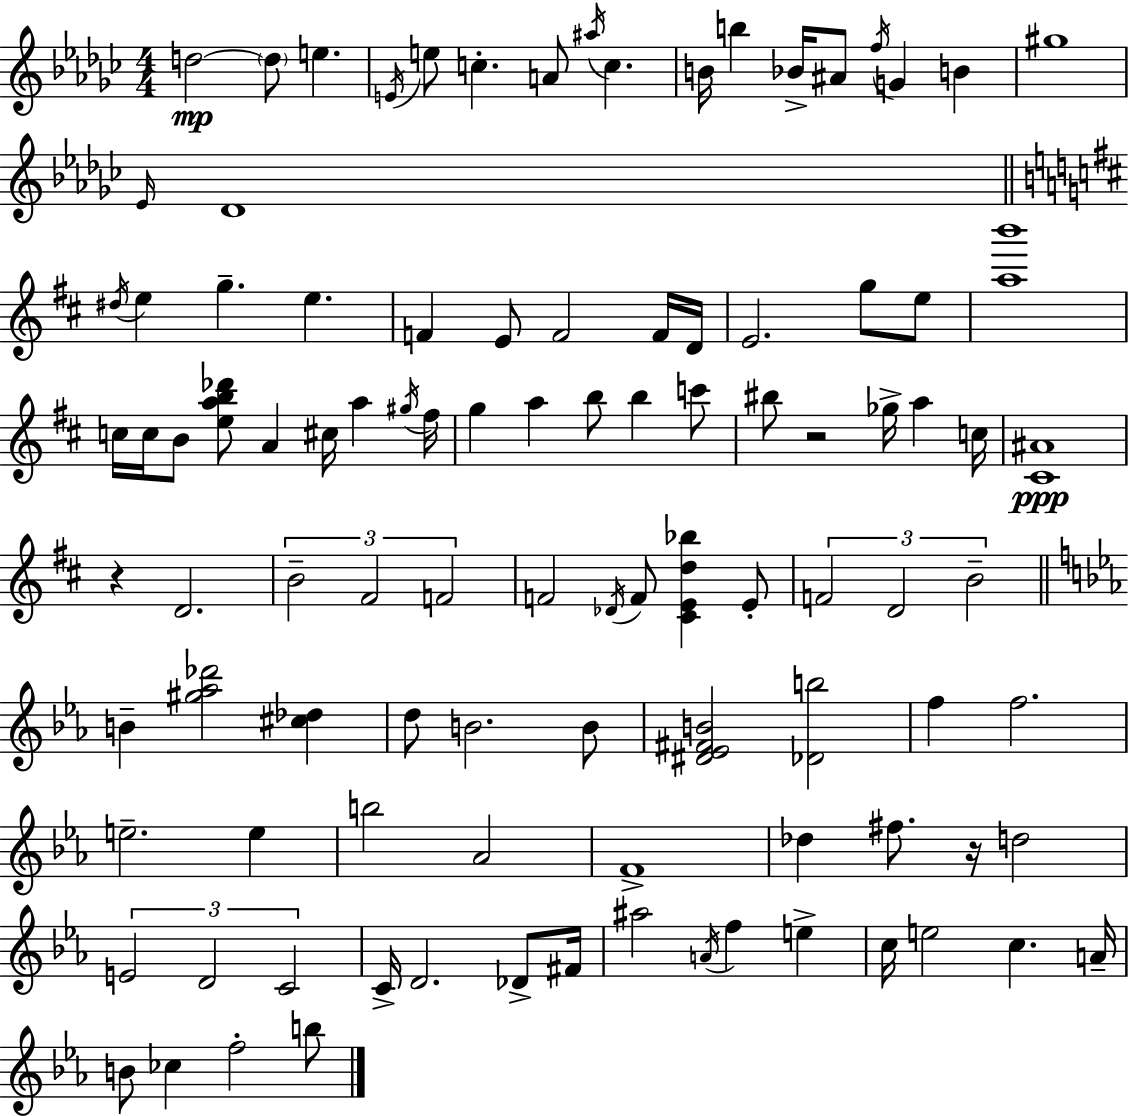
{
  \clef treble
  \numericTimeSignature
  \time 4/4
  \key ees \minor
  d''2~\mp \parenthesize d''8 e''4. | \acciaccatura { e'16 } e''8 c''4.-. a'8 \acciaccatura { ais''16 } c''4. | b'16 b''4 bes'16-> ais'8 \acciaccatura { f''16 } g'4 b'4 | gis''1 | \break \grace { ees'16 } des'1 | \bar "||" \break \key b \minor \acciaccatura { dis''16 } e''4 g''4.-- e''4. | f'4 e'8 f'2 f'16 d'16 | e'2. g''8 e''8 | <a'' b'''>1 | \break c''16 c''16 b'8 <e'' a'' b'' des'''>8 a'4 cis''16 a''4 \acciaccatura { gis''16 } fis''16 | g''4 a''4 b''8 b''4 c'''8 | bis''8 r2 ges''16-> a''4 c''16 | <cis' ais'>1\ppp | \break r4 d'2. | \tuplet 3/2 { b'2-- fis'2 f'2 } | f'2 \acciaccatura { des'16 } f'8 <cis' e' d'' bes''>4 e'8-. | \tuplet 3/2 { f'2 d'2 b'2-- } | \break \bar "||" \break \key c \minor b'4-- <gis'' aes'' des'''>2 <cis'' des''>4 | d''8 b'2. b'8 | <dis' ees' fis' b'>2 <des' b''>2 | f''4 f''2. | \break e''2.-- e''4 | b''2 aes'2 | f'1-> | des''4 fis''8. r16 d''2 | \break \tuplet 3/2 { e'2 d'2 c'2 } | c'16-> d'2. des'8-> fis'16 | ais''2 \acciaccatura { a'16 } f''4 e''4-> | c''16 e''2 c''4. a'16-- | \break b'8 ces''4 f''2-. b''8 | \bar "|."
}